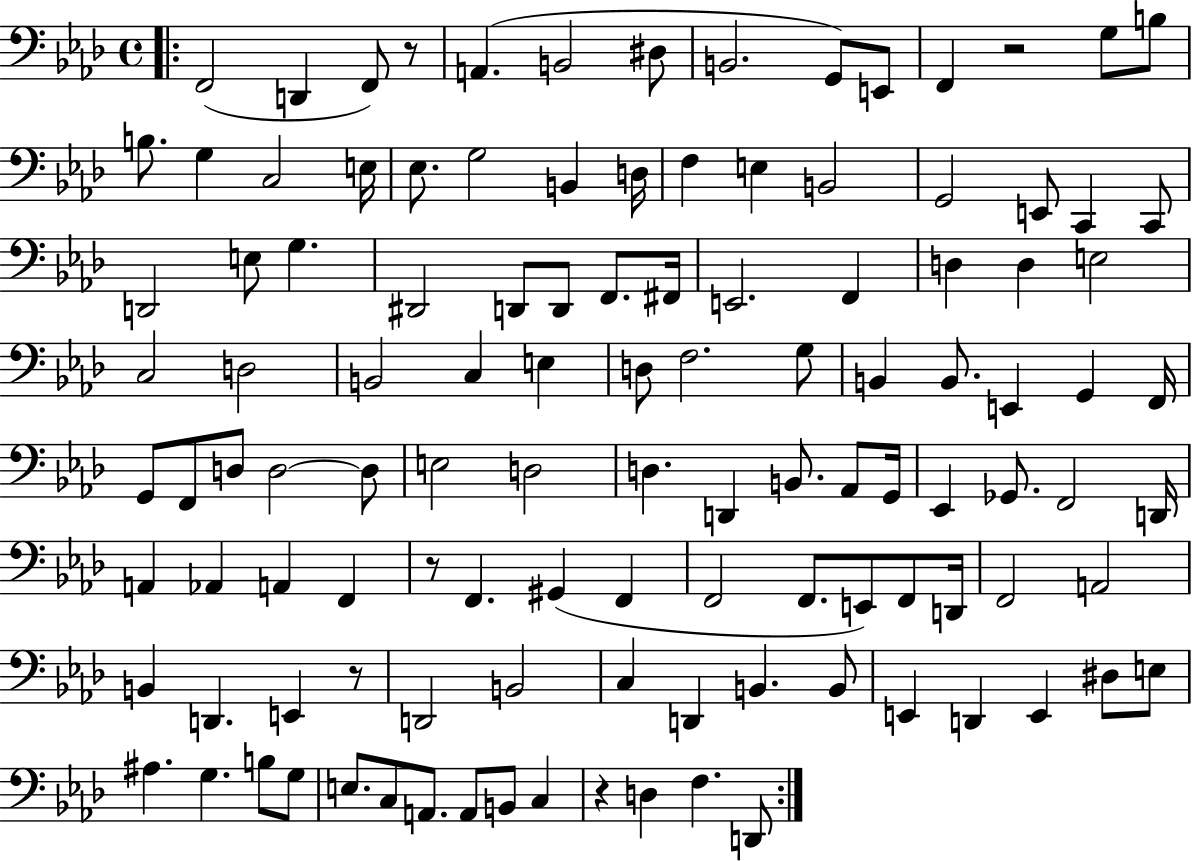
{
  \clef bass
  \time 4/4
  \defaultTimeSignature
  \key aes \major
  \repeat volta 2 { \bar ".|:" f,2( d,4 f,8) r8 | a,4.( b,2 dis8 | b,2. g,8) e,8 | f,4 r2 g8 b8 | \break b8. g4 c2 e16 | ees8. g2 b,4 d16 | f4 e4 b,2 | g,2 e,8 c,4 c,8 | \break d,2 e8 g4. | dis,2 d,8 d,8 f,8. fis,16 | e,2. f,4 | d4 d4 e2 | \break c2 d2 | b,2 c4 e4 | d8 f2. g8 | b,4 b,8. e,4 g,4 f,16 | \break g,8 f,8 d8 d2~ d8 | e2 d2 | d4. d,4 b,8. aes,8 g,16 | ees,4 ges,8. f,2 d,16 | \break a,4 aes,4 a,4 f,4 | r8 f,4. gis,4( f,4 | f,2 f,8. e,8) f,8 d,16 | f,2 a,2 | \break b,4 d,4. e,4 r8 | d,2 b,2 | c4 d,4 b,4. b,8 | e,4 d,4 e,4 dis8 e8 | \break ais4. g4. b8 g8 | e8. c8 a,8. a,8 b,8 c4 | r4 d4 f4. d,8 | }
}